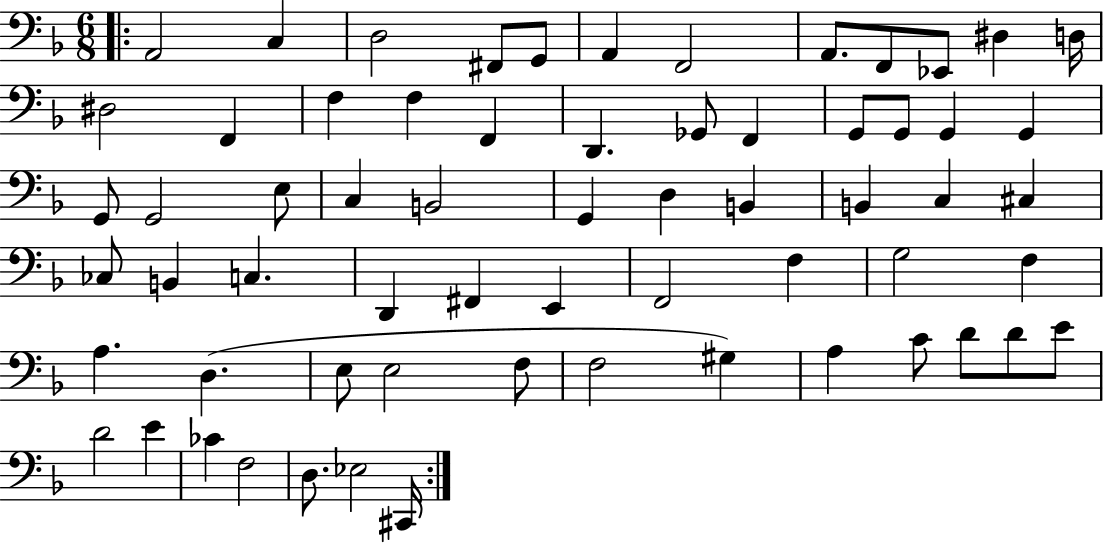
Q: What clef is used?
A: bass